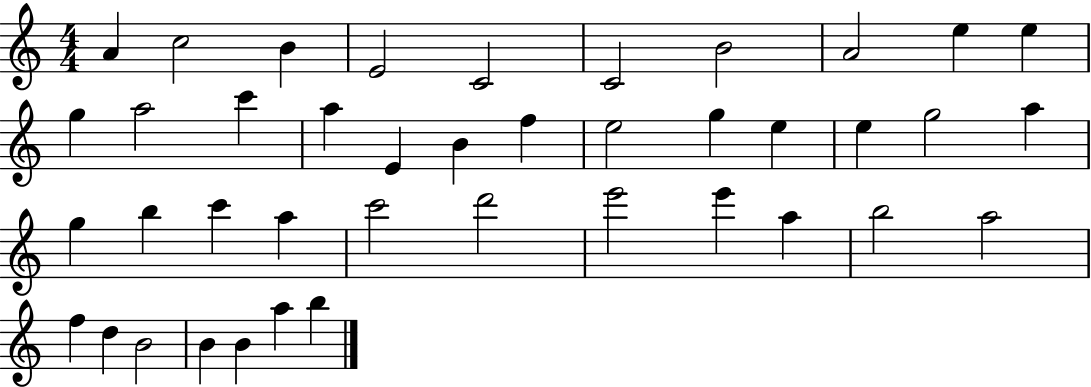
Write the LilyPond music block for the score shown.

{
  \clef treble
  \numericTimeSignature
  \time 4/4
  \key c \major
  a'4 c''2 b'4 | e'2 c'2 | c'2 b'2 | a'2 e''4 e''4 | \break g''4 a''2 c'''4 | a''4 e'4 b'4 f''4 | e''2 g''4 e''4 | e''4 g''2 a''4 | \break g''4 b''4 c'''4 a''4 | c'''2 d'''2 | e'''2 e'''4 a''4 | b''2 a''2 | \break f''4 d''4 b'2 | b'4 b'4 a''4 b''4 | \bar "|."
}